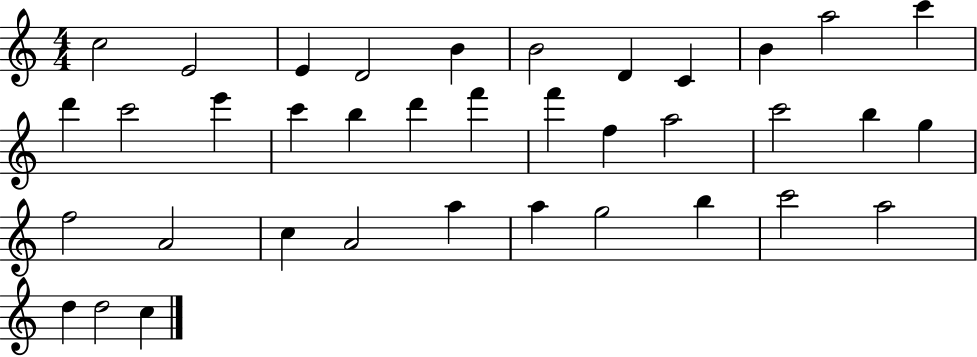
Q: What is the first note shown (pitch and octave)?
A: C5